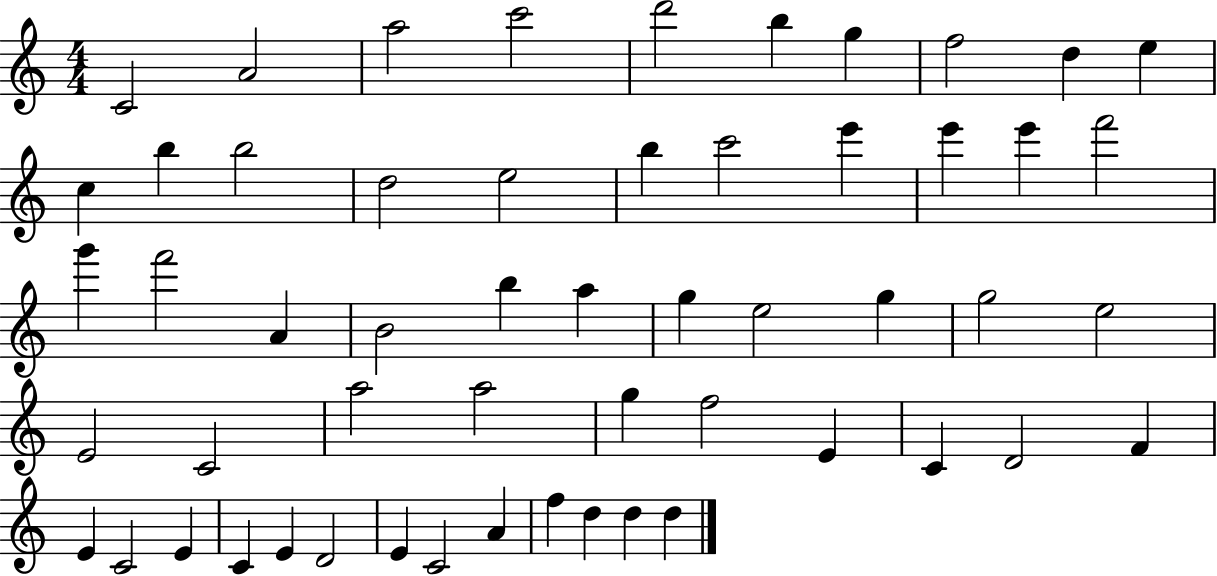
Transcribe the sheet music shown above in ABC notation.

X:1
T:
M:4/4
L:1/8
K:C
C4 A4 | a4 c'4 | d'4 b2 g2 | f4 d2 e2 |
c2 b2 b4 | d4 e4 | b2 c'4 e'2 | e'2 e'2 f'4 |
g'2 f'4 A2 | B4 b2 a2 | g2 e4 g2 | g4 e4 |
E4 C4 | a4 a4 | g2 f4 E2 | C2 D4 F2 |
E2 C4 E2 | C2 E2 D4 | E2 C4 A2 | f2 d2 d2 d2 |]